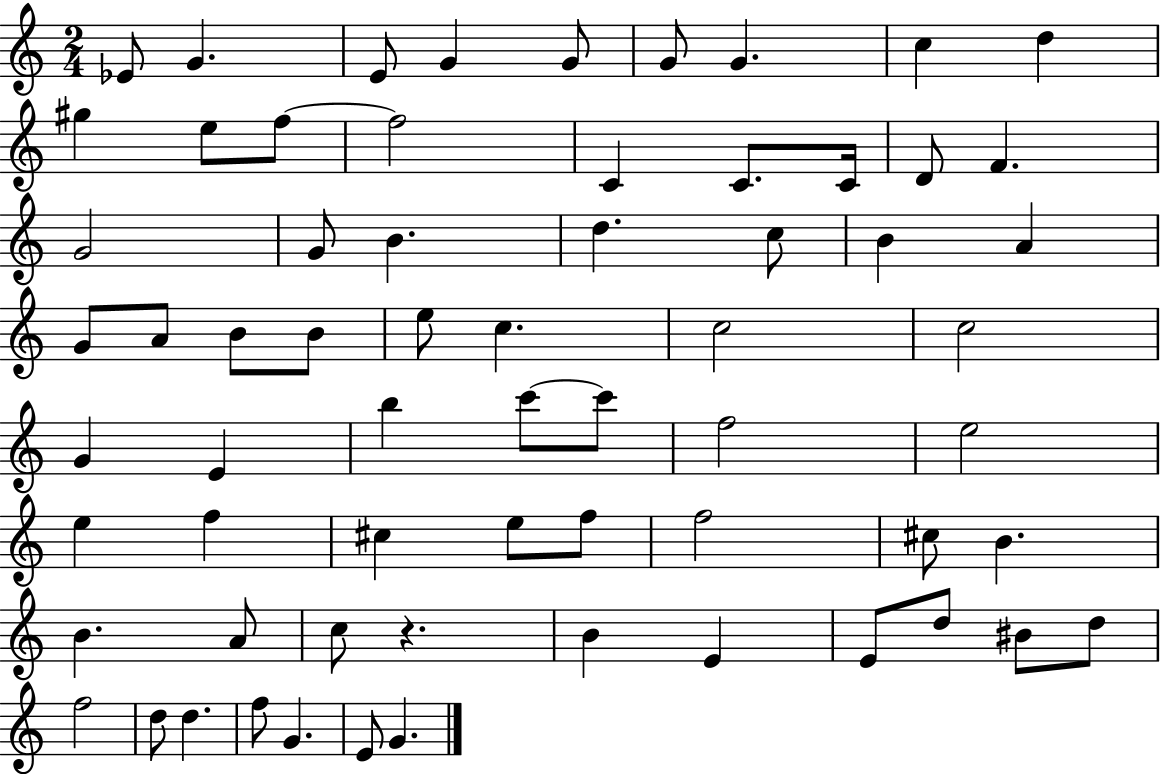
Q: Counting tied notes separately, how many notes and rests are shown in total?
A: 65